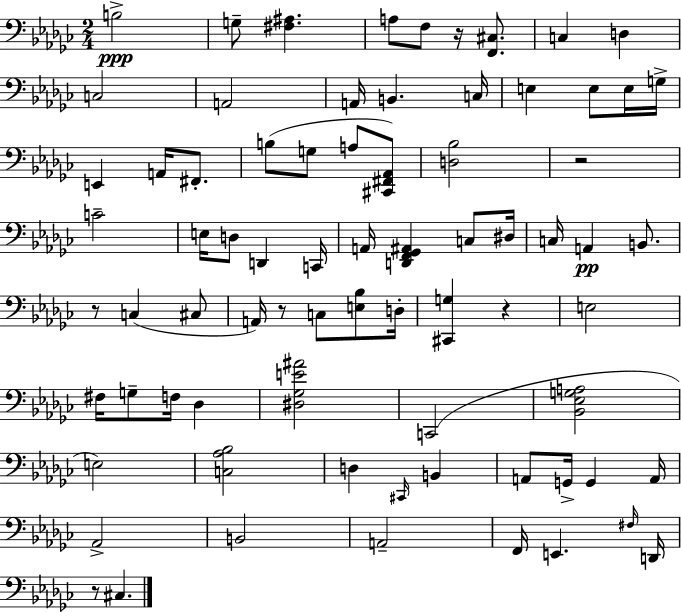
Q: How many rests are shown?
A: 6